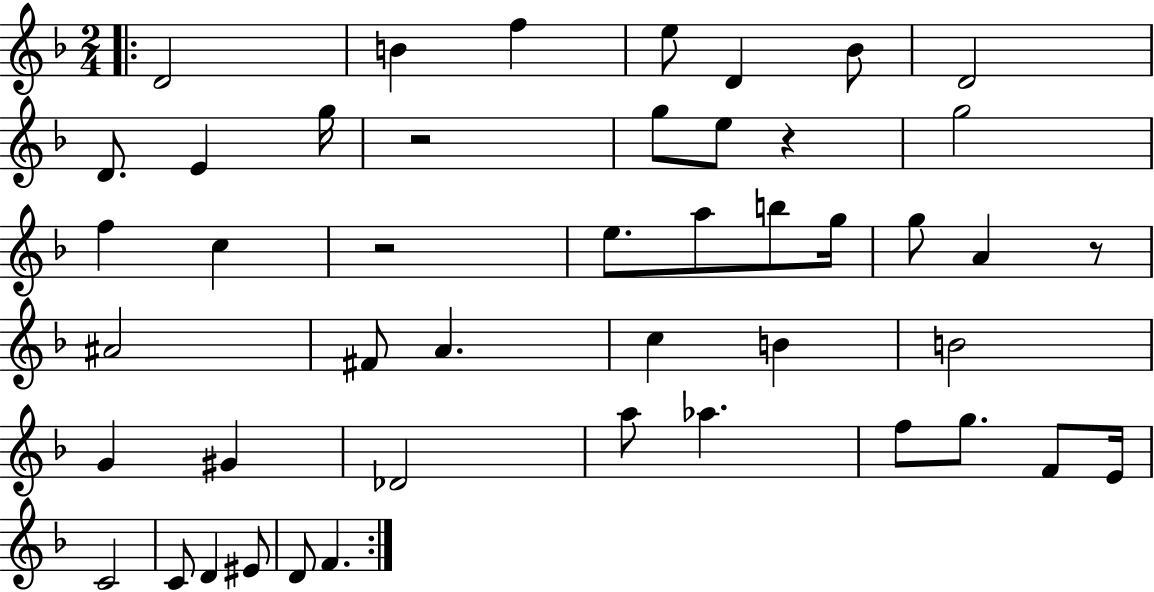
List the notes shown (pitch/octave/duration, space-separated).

D4/h B4/q F5/q E5/e D4/q Bb4/e D4/h D4/e. E4/q G5/s R/h G5/e E5/e R/q G5/h F5/q C5/q R/h E5/e. A5/e B5/e G5/s G5/e A4/q R/e A#4/h F#4/e A4/q. C5/q B4/q B4/h G4/q G#4/q Db4/h A5/e Ab5/q. F5/e G5/e. F4/e E4/s C4/h C4/e D4/q E#4/e D4/e F4/q.